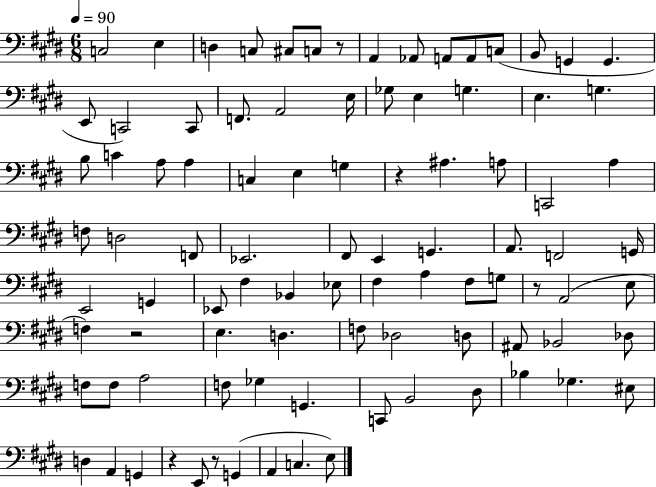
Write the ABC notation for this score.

X:1
T:
M:6/8
L:1/8
Q:1/4=90
K:E clef=bass
=C,4 E,2 | =D,2 =C, ^C, =C, z | A,,2 _A,, =A,, =A,, (=C, | B,, =G,,2 =G,,3 |
E,, =C,,4) =C,, | =F,,3/2 A,,4 E,/2 | _G, E,2 =G,3 | E,3 =G,3 |
B, =C2 A, A,2 | =C,2 E,2 =G,2 | z2 ^A,3 =A, | =C,,4 A,2 |
=F, =D,4 =F,, | _E,,6 | F,, E,,2 =G,,3 | A,,3/2 =F,,4 =G,,/2 |
E,,4 =G,,2 | _E,, F,2 _B,,2 _E, | F,2 A,2 F, =G, | z (A,,4 E, |
=F,2) z4 | E,3 =D,3 | =F, _D,4 =D, | ^A,, _B,,4 _D, |
=F, =F, A,4 | =F, _G,2 =G,,3 | =C,, B,,4 D, | _B,2 _G,3 ^E, |
=D,2 A,,2 =G,,2 | z2 E,, z (=G,,2 | A,,2 =C,3 E,) |]